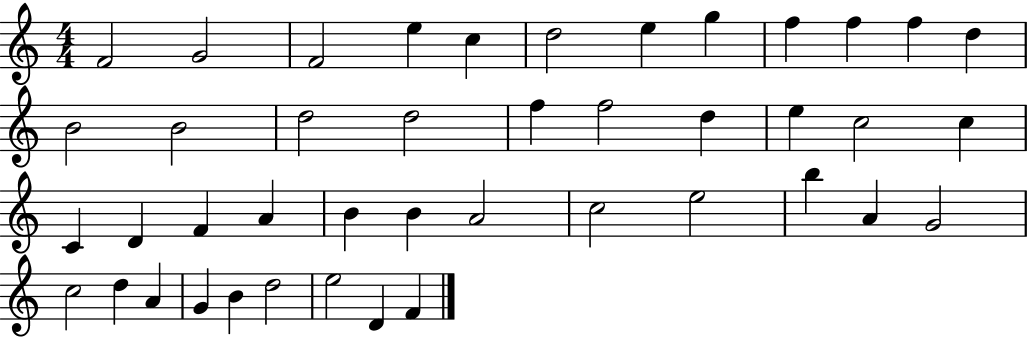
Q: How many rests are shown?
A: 0